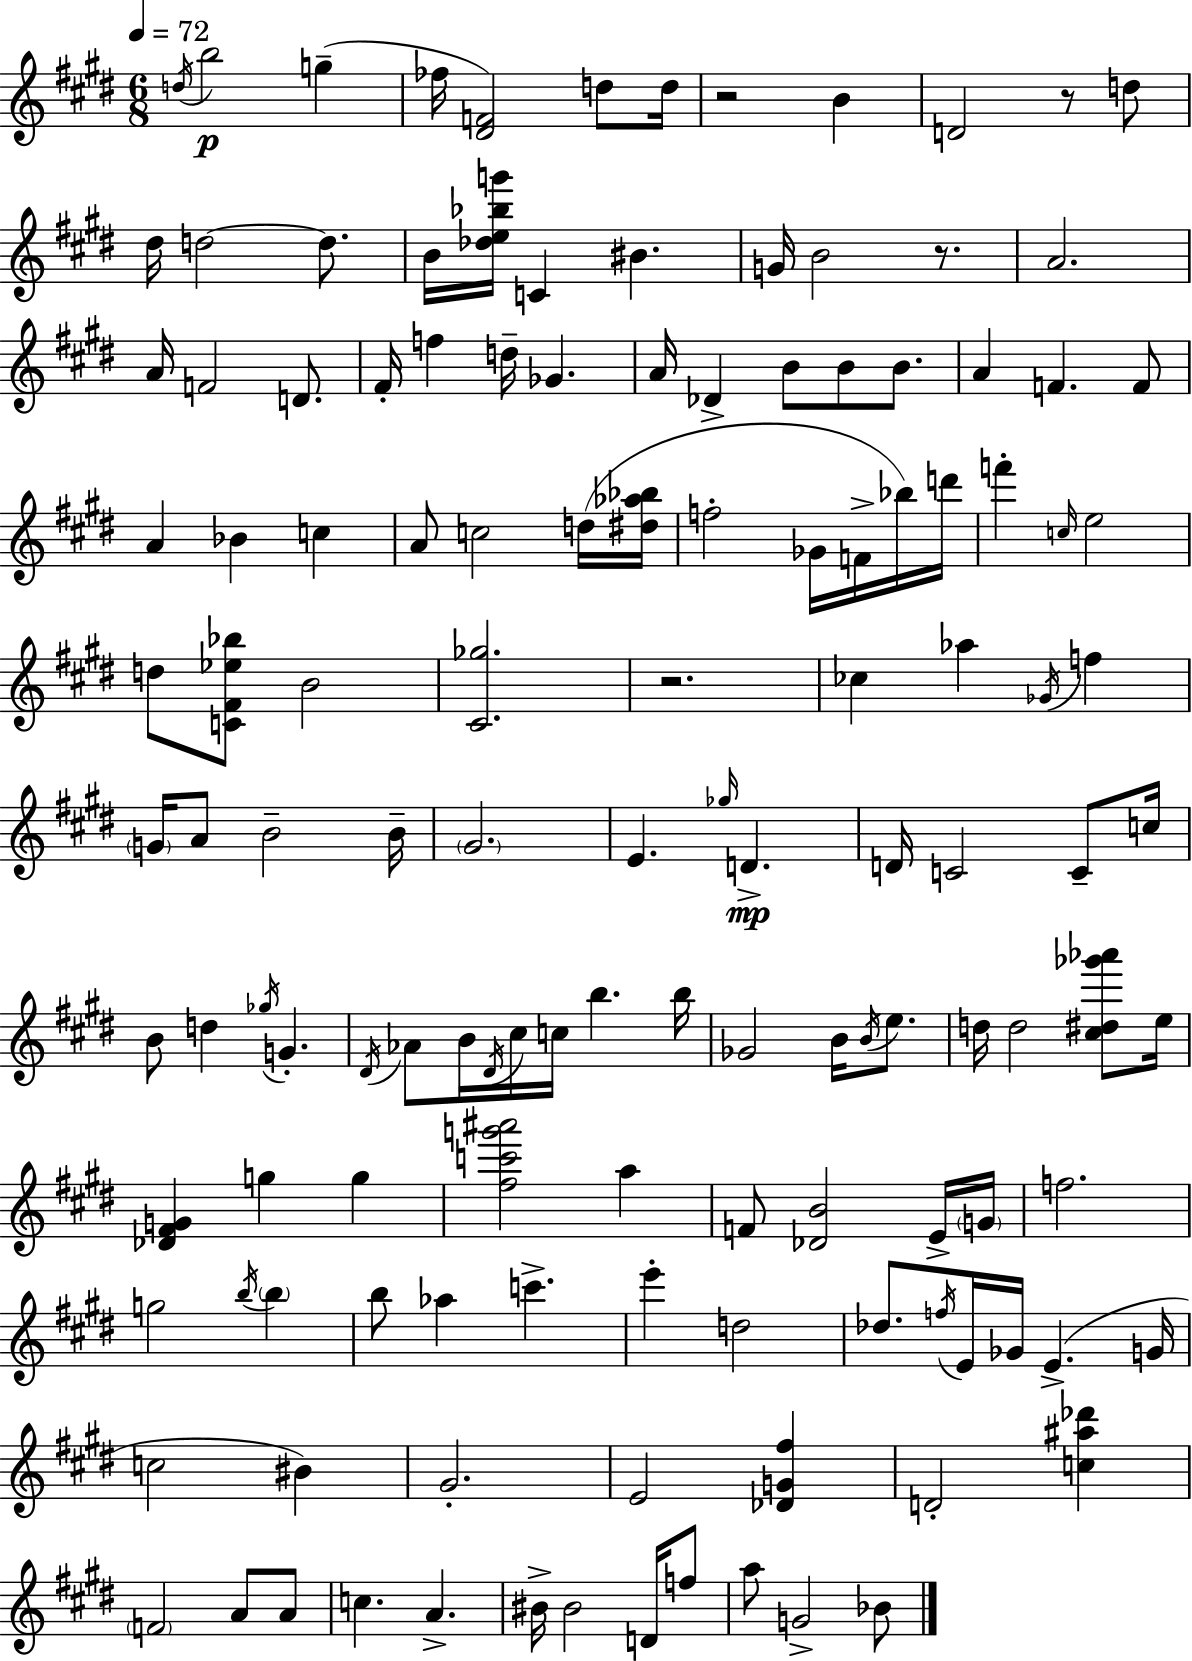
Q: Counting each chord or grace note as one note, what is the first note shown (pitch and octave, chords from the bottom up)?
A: D5